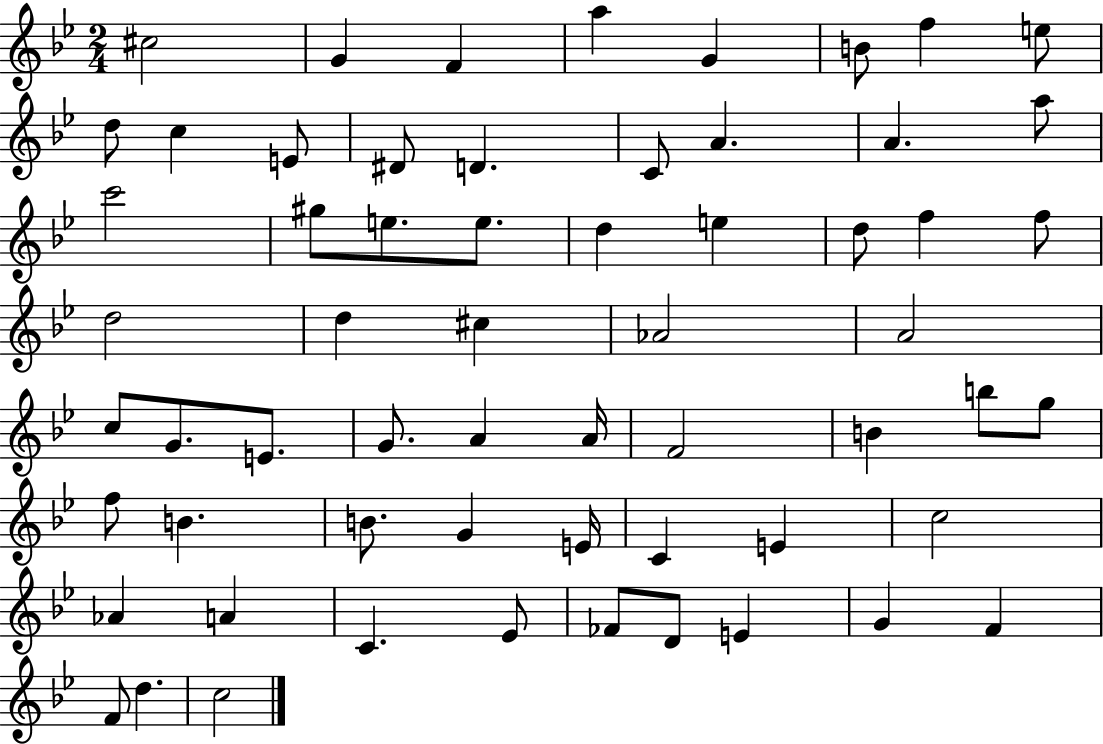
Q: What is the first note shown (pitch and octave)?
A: C#5